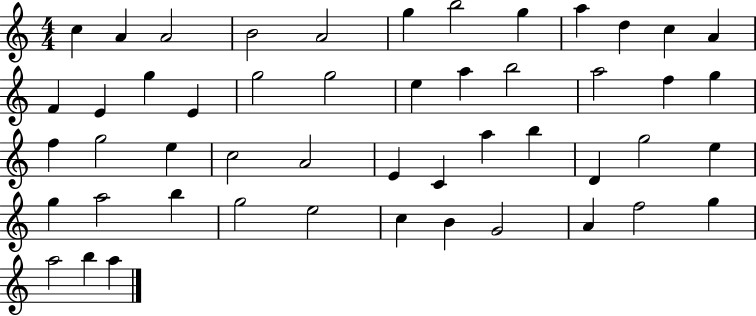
C5/q A4/q A4/h B4/h A4/h G5/q B5/h G5/q A5/q D5/q C5/q A4/q F4/q E4/q G5/q E4/q G5/h G5/h E5/q A5/q B5/h A5/h F5/q G5/q F5/q G5/h E5/q C5/h A4/h E4/q C4/q A5/q B5/q D4/q G5/h E5/q G5/q A5/h B5/q G5/h E5/h C5/q B4/q G4/h A4/q F5/h G5/q A5/h B5/q A5/q